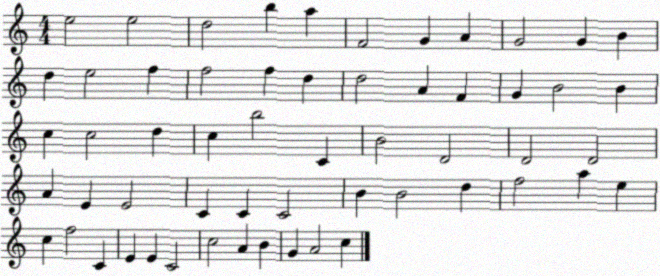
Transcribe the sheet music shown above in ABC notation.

X:1
T:
M:4/4
L:1/8
K:C
e4 e4 | d4 b2 a2 | F4 G2 A2 | G4 G2 B2 |
d2 e4 f2 | f4 f2 d2 | d4 A2 F2 | G2 B4 B2 |
c2 c4 d2 | c2 b4 C2 | B4 D4 | D4 D4 |
A2 E2 E4 | C2 C2 C4 | B2 B4 d2 | f4 a2 e2 |
c2 f4 C2 | E2 E2 C4 | c4 A2 B2 | G2 A4 c2 |]